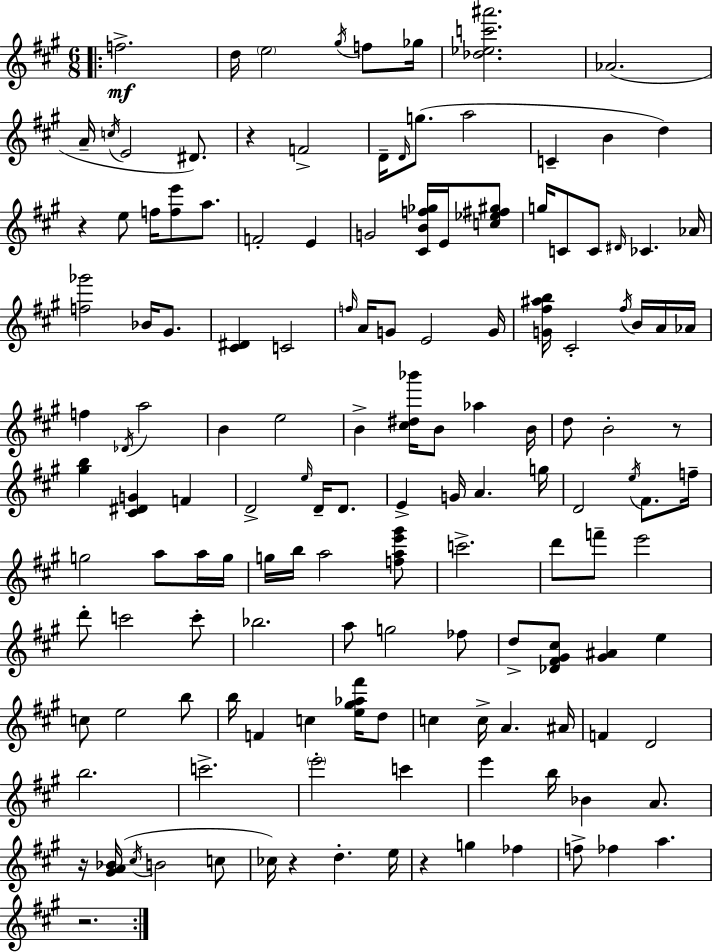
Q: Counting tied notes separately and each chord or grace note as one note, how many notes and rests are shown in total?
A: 143